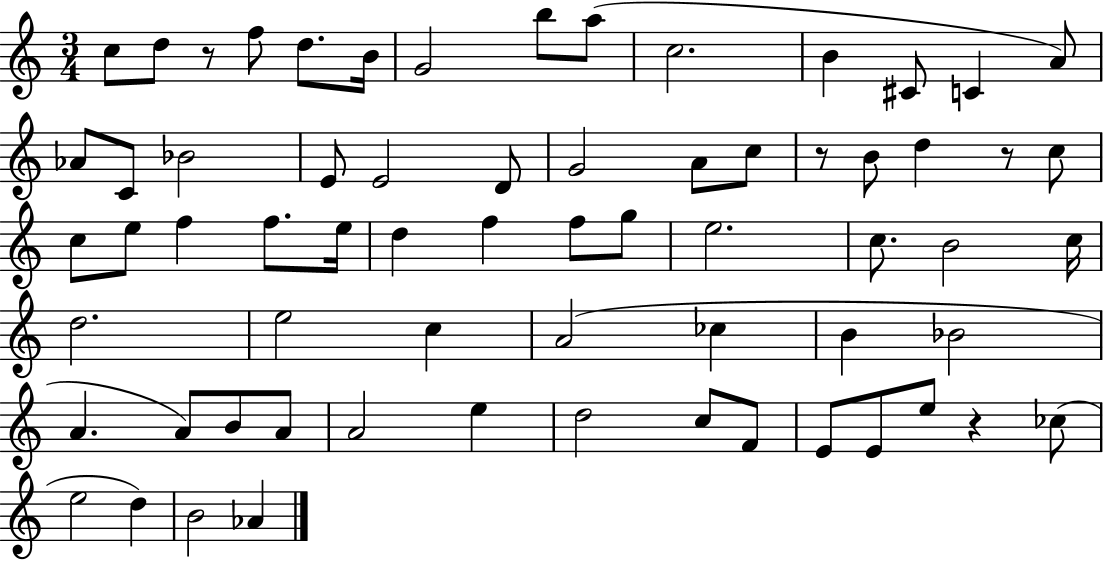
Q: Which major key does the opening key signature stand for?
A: C major